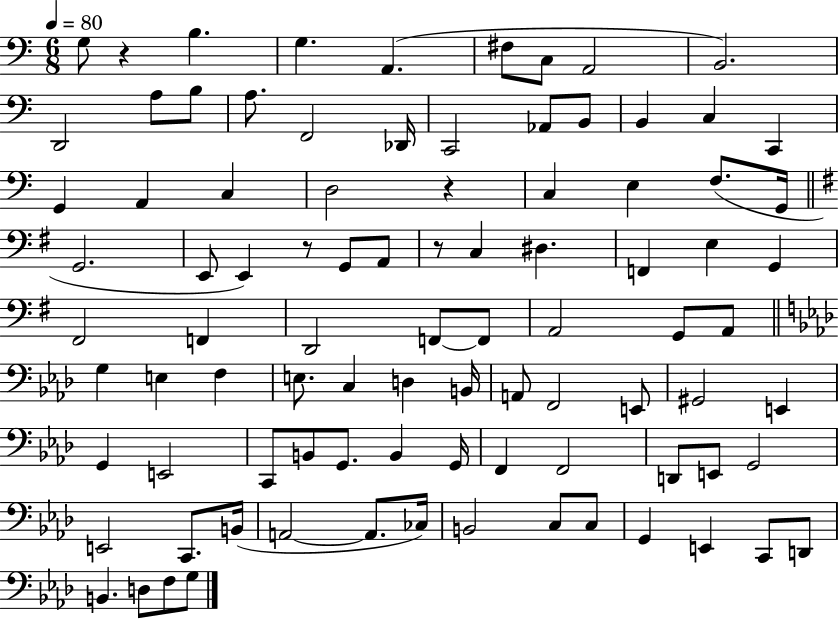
{
  \clef bass
  \numericTimeSignature
  \time 6/8
  \key c \major
  \tempo 4 = 80
  g8 r4 b4. | g4. a,4.( | fis8 c8 a,2 | b,2.) | \break d,2 a8 b8 | a8. f,2 des,16 | c,2 aes,8 b,8 | b,4 c4 c,4 | \break g,4 a,4 c4 | d2 r4 | c4 e4 f8.( g,16 | \bar "||" \break \key e \minor g,2. | e,8 e,4) r8 g,8 a,8 | r8 c4 dis4. | f,4 e4 g,4 | \break fis,2 f,4 | d,2 f,8~ f,8 | a,2 g,8 a,8 | \bar "||" \break \key aes \major g4 e4 f4 | e8. c4 d4 b,16 | a,8 f,2 e,8 | gis,2 e,4 | \break g,4 e,2 | c,8 b,8 g,8. b,4 g,16 | f,4 f,2 | d,8 e,8 g,2 | \break e,2 c,8. b,16( | a,2~ a,8. ces16) | b,2 c8 c8 | g,4 e,4 c,8 d,8 | \break b,4. d8 f8 g8 | \bar "|."
}